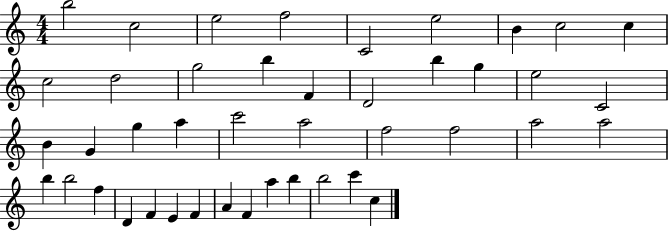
B5/h C5/h E5/h F5/h C4/h E5/h B4/q C5/h C5/q C5/h D5/h G5/h B5/q F4/q D4/h B5/q G5/q E5/h C4/h B4/q G4/q G5/q A5/q C6/h A5/h F5/h F5/h A5/h A5/h B5/q B5/h F5/q D4/q F4/q E4/q F4/q A4/q F4/q A5/q B5/q B5/h C6/q C5/q